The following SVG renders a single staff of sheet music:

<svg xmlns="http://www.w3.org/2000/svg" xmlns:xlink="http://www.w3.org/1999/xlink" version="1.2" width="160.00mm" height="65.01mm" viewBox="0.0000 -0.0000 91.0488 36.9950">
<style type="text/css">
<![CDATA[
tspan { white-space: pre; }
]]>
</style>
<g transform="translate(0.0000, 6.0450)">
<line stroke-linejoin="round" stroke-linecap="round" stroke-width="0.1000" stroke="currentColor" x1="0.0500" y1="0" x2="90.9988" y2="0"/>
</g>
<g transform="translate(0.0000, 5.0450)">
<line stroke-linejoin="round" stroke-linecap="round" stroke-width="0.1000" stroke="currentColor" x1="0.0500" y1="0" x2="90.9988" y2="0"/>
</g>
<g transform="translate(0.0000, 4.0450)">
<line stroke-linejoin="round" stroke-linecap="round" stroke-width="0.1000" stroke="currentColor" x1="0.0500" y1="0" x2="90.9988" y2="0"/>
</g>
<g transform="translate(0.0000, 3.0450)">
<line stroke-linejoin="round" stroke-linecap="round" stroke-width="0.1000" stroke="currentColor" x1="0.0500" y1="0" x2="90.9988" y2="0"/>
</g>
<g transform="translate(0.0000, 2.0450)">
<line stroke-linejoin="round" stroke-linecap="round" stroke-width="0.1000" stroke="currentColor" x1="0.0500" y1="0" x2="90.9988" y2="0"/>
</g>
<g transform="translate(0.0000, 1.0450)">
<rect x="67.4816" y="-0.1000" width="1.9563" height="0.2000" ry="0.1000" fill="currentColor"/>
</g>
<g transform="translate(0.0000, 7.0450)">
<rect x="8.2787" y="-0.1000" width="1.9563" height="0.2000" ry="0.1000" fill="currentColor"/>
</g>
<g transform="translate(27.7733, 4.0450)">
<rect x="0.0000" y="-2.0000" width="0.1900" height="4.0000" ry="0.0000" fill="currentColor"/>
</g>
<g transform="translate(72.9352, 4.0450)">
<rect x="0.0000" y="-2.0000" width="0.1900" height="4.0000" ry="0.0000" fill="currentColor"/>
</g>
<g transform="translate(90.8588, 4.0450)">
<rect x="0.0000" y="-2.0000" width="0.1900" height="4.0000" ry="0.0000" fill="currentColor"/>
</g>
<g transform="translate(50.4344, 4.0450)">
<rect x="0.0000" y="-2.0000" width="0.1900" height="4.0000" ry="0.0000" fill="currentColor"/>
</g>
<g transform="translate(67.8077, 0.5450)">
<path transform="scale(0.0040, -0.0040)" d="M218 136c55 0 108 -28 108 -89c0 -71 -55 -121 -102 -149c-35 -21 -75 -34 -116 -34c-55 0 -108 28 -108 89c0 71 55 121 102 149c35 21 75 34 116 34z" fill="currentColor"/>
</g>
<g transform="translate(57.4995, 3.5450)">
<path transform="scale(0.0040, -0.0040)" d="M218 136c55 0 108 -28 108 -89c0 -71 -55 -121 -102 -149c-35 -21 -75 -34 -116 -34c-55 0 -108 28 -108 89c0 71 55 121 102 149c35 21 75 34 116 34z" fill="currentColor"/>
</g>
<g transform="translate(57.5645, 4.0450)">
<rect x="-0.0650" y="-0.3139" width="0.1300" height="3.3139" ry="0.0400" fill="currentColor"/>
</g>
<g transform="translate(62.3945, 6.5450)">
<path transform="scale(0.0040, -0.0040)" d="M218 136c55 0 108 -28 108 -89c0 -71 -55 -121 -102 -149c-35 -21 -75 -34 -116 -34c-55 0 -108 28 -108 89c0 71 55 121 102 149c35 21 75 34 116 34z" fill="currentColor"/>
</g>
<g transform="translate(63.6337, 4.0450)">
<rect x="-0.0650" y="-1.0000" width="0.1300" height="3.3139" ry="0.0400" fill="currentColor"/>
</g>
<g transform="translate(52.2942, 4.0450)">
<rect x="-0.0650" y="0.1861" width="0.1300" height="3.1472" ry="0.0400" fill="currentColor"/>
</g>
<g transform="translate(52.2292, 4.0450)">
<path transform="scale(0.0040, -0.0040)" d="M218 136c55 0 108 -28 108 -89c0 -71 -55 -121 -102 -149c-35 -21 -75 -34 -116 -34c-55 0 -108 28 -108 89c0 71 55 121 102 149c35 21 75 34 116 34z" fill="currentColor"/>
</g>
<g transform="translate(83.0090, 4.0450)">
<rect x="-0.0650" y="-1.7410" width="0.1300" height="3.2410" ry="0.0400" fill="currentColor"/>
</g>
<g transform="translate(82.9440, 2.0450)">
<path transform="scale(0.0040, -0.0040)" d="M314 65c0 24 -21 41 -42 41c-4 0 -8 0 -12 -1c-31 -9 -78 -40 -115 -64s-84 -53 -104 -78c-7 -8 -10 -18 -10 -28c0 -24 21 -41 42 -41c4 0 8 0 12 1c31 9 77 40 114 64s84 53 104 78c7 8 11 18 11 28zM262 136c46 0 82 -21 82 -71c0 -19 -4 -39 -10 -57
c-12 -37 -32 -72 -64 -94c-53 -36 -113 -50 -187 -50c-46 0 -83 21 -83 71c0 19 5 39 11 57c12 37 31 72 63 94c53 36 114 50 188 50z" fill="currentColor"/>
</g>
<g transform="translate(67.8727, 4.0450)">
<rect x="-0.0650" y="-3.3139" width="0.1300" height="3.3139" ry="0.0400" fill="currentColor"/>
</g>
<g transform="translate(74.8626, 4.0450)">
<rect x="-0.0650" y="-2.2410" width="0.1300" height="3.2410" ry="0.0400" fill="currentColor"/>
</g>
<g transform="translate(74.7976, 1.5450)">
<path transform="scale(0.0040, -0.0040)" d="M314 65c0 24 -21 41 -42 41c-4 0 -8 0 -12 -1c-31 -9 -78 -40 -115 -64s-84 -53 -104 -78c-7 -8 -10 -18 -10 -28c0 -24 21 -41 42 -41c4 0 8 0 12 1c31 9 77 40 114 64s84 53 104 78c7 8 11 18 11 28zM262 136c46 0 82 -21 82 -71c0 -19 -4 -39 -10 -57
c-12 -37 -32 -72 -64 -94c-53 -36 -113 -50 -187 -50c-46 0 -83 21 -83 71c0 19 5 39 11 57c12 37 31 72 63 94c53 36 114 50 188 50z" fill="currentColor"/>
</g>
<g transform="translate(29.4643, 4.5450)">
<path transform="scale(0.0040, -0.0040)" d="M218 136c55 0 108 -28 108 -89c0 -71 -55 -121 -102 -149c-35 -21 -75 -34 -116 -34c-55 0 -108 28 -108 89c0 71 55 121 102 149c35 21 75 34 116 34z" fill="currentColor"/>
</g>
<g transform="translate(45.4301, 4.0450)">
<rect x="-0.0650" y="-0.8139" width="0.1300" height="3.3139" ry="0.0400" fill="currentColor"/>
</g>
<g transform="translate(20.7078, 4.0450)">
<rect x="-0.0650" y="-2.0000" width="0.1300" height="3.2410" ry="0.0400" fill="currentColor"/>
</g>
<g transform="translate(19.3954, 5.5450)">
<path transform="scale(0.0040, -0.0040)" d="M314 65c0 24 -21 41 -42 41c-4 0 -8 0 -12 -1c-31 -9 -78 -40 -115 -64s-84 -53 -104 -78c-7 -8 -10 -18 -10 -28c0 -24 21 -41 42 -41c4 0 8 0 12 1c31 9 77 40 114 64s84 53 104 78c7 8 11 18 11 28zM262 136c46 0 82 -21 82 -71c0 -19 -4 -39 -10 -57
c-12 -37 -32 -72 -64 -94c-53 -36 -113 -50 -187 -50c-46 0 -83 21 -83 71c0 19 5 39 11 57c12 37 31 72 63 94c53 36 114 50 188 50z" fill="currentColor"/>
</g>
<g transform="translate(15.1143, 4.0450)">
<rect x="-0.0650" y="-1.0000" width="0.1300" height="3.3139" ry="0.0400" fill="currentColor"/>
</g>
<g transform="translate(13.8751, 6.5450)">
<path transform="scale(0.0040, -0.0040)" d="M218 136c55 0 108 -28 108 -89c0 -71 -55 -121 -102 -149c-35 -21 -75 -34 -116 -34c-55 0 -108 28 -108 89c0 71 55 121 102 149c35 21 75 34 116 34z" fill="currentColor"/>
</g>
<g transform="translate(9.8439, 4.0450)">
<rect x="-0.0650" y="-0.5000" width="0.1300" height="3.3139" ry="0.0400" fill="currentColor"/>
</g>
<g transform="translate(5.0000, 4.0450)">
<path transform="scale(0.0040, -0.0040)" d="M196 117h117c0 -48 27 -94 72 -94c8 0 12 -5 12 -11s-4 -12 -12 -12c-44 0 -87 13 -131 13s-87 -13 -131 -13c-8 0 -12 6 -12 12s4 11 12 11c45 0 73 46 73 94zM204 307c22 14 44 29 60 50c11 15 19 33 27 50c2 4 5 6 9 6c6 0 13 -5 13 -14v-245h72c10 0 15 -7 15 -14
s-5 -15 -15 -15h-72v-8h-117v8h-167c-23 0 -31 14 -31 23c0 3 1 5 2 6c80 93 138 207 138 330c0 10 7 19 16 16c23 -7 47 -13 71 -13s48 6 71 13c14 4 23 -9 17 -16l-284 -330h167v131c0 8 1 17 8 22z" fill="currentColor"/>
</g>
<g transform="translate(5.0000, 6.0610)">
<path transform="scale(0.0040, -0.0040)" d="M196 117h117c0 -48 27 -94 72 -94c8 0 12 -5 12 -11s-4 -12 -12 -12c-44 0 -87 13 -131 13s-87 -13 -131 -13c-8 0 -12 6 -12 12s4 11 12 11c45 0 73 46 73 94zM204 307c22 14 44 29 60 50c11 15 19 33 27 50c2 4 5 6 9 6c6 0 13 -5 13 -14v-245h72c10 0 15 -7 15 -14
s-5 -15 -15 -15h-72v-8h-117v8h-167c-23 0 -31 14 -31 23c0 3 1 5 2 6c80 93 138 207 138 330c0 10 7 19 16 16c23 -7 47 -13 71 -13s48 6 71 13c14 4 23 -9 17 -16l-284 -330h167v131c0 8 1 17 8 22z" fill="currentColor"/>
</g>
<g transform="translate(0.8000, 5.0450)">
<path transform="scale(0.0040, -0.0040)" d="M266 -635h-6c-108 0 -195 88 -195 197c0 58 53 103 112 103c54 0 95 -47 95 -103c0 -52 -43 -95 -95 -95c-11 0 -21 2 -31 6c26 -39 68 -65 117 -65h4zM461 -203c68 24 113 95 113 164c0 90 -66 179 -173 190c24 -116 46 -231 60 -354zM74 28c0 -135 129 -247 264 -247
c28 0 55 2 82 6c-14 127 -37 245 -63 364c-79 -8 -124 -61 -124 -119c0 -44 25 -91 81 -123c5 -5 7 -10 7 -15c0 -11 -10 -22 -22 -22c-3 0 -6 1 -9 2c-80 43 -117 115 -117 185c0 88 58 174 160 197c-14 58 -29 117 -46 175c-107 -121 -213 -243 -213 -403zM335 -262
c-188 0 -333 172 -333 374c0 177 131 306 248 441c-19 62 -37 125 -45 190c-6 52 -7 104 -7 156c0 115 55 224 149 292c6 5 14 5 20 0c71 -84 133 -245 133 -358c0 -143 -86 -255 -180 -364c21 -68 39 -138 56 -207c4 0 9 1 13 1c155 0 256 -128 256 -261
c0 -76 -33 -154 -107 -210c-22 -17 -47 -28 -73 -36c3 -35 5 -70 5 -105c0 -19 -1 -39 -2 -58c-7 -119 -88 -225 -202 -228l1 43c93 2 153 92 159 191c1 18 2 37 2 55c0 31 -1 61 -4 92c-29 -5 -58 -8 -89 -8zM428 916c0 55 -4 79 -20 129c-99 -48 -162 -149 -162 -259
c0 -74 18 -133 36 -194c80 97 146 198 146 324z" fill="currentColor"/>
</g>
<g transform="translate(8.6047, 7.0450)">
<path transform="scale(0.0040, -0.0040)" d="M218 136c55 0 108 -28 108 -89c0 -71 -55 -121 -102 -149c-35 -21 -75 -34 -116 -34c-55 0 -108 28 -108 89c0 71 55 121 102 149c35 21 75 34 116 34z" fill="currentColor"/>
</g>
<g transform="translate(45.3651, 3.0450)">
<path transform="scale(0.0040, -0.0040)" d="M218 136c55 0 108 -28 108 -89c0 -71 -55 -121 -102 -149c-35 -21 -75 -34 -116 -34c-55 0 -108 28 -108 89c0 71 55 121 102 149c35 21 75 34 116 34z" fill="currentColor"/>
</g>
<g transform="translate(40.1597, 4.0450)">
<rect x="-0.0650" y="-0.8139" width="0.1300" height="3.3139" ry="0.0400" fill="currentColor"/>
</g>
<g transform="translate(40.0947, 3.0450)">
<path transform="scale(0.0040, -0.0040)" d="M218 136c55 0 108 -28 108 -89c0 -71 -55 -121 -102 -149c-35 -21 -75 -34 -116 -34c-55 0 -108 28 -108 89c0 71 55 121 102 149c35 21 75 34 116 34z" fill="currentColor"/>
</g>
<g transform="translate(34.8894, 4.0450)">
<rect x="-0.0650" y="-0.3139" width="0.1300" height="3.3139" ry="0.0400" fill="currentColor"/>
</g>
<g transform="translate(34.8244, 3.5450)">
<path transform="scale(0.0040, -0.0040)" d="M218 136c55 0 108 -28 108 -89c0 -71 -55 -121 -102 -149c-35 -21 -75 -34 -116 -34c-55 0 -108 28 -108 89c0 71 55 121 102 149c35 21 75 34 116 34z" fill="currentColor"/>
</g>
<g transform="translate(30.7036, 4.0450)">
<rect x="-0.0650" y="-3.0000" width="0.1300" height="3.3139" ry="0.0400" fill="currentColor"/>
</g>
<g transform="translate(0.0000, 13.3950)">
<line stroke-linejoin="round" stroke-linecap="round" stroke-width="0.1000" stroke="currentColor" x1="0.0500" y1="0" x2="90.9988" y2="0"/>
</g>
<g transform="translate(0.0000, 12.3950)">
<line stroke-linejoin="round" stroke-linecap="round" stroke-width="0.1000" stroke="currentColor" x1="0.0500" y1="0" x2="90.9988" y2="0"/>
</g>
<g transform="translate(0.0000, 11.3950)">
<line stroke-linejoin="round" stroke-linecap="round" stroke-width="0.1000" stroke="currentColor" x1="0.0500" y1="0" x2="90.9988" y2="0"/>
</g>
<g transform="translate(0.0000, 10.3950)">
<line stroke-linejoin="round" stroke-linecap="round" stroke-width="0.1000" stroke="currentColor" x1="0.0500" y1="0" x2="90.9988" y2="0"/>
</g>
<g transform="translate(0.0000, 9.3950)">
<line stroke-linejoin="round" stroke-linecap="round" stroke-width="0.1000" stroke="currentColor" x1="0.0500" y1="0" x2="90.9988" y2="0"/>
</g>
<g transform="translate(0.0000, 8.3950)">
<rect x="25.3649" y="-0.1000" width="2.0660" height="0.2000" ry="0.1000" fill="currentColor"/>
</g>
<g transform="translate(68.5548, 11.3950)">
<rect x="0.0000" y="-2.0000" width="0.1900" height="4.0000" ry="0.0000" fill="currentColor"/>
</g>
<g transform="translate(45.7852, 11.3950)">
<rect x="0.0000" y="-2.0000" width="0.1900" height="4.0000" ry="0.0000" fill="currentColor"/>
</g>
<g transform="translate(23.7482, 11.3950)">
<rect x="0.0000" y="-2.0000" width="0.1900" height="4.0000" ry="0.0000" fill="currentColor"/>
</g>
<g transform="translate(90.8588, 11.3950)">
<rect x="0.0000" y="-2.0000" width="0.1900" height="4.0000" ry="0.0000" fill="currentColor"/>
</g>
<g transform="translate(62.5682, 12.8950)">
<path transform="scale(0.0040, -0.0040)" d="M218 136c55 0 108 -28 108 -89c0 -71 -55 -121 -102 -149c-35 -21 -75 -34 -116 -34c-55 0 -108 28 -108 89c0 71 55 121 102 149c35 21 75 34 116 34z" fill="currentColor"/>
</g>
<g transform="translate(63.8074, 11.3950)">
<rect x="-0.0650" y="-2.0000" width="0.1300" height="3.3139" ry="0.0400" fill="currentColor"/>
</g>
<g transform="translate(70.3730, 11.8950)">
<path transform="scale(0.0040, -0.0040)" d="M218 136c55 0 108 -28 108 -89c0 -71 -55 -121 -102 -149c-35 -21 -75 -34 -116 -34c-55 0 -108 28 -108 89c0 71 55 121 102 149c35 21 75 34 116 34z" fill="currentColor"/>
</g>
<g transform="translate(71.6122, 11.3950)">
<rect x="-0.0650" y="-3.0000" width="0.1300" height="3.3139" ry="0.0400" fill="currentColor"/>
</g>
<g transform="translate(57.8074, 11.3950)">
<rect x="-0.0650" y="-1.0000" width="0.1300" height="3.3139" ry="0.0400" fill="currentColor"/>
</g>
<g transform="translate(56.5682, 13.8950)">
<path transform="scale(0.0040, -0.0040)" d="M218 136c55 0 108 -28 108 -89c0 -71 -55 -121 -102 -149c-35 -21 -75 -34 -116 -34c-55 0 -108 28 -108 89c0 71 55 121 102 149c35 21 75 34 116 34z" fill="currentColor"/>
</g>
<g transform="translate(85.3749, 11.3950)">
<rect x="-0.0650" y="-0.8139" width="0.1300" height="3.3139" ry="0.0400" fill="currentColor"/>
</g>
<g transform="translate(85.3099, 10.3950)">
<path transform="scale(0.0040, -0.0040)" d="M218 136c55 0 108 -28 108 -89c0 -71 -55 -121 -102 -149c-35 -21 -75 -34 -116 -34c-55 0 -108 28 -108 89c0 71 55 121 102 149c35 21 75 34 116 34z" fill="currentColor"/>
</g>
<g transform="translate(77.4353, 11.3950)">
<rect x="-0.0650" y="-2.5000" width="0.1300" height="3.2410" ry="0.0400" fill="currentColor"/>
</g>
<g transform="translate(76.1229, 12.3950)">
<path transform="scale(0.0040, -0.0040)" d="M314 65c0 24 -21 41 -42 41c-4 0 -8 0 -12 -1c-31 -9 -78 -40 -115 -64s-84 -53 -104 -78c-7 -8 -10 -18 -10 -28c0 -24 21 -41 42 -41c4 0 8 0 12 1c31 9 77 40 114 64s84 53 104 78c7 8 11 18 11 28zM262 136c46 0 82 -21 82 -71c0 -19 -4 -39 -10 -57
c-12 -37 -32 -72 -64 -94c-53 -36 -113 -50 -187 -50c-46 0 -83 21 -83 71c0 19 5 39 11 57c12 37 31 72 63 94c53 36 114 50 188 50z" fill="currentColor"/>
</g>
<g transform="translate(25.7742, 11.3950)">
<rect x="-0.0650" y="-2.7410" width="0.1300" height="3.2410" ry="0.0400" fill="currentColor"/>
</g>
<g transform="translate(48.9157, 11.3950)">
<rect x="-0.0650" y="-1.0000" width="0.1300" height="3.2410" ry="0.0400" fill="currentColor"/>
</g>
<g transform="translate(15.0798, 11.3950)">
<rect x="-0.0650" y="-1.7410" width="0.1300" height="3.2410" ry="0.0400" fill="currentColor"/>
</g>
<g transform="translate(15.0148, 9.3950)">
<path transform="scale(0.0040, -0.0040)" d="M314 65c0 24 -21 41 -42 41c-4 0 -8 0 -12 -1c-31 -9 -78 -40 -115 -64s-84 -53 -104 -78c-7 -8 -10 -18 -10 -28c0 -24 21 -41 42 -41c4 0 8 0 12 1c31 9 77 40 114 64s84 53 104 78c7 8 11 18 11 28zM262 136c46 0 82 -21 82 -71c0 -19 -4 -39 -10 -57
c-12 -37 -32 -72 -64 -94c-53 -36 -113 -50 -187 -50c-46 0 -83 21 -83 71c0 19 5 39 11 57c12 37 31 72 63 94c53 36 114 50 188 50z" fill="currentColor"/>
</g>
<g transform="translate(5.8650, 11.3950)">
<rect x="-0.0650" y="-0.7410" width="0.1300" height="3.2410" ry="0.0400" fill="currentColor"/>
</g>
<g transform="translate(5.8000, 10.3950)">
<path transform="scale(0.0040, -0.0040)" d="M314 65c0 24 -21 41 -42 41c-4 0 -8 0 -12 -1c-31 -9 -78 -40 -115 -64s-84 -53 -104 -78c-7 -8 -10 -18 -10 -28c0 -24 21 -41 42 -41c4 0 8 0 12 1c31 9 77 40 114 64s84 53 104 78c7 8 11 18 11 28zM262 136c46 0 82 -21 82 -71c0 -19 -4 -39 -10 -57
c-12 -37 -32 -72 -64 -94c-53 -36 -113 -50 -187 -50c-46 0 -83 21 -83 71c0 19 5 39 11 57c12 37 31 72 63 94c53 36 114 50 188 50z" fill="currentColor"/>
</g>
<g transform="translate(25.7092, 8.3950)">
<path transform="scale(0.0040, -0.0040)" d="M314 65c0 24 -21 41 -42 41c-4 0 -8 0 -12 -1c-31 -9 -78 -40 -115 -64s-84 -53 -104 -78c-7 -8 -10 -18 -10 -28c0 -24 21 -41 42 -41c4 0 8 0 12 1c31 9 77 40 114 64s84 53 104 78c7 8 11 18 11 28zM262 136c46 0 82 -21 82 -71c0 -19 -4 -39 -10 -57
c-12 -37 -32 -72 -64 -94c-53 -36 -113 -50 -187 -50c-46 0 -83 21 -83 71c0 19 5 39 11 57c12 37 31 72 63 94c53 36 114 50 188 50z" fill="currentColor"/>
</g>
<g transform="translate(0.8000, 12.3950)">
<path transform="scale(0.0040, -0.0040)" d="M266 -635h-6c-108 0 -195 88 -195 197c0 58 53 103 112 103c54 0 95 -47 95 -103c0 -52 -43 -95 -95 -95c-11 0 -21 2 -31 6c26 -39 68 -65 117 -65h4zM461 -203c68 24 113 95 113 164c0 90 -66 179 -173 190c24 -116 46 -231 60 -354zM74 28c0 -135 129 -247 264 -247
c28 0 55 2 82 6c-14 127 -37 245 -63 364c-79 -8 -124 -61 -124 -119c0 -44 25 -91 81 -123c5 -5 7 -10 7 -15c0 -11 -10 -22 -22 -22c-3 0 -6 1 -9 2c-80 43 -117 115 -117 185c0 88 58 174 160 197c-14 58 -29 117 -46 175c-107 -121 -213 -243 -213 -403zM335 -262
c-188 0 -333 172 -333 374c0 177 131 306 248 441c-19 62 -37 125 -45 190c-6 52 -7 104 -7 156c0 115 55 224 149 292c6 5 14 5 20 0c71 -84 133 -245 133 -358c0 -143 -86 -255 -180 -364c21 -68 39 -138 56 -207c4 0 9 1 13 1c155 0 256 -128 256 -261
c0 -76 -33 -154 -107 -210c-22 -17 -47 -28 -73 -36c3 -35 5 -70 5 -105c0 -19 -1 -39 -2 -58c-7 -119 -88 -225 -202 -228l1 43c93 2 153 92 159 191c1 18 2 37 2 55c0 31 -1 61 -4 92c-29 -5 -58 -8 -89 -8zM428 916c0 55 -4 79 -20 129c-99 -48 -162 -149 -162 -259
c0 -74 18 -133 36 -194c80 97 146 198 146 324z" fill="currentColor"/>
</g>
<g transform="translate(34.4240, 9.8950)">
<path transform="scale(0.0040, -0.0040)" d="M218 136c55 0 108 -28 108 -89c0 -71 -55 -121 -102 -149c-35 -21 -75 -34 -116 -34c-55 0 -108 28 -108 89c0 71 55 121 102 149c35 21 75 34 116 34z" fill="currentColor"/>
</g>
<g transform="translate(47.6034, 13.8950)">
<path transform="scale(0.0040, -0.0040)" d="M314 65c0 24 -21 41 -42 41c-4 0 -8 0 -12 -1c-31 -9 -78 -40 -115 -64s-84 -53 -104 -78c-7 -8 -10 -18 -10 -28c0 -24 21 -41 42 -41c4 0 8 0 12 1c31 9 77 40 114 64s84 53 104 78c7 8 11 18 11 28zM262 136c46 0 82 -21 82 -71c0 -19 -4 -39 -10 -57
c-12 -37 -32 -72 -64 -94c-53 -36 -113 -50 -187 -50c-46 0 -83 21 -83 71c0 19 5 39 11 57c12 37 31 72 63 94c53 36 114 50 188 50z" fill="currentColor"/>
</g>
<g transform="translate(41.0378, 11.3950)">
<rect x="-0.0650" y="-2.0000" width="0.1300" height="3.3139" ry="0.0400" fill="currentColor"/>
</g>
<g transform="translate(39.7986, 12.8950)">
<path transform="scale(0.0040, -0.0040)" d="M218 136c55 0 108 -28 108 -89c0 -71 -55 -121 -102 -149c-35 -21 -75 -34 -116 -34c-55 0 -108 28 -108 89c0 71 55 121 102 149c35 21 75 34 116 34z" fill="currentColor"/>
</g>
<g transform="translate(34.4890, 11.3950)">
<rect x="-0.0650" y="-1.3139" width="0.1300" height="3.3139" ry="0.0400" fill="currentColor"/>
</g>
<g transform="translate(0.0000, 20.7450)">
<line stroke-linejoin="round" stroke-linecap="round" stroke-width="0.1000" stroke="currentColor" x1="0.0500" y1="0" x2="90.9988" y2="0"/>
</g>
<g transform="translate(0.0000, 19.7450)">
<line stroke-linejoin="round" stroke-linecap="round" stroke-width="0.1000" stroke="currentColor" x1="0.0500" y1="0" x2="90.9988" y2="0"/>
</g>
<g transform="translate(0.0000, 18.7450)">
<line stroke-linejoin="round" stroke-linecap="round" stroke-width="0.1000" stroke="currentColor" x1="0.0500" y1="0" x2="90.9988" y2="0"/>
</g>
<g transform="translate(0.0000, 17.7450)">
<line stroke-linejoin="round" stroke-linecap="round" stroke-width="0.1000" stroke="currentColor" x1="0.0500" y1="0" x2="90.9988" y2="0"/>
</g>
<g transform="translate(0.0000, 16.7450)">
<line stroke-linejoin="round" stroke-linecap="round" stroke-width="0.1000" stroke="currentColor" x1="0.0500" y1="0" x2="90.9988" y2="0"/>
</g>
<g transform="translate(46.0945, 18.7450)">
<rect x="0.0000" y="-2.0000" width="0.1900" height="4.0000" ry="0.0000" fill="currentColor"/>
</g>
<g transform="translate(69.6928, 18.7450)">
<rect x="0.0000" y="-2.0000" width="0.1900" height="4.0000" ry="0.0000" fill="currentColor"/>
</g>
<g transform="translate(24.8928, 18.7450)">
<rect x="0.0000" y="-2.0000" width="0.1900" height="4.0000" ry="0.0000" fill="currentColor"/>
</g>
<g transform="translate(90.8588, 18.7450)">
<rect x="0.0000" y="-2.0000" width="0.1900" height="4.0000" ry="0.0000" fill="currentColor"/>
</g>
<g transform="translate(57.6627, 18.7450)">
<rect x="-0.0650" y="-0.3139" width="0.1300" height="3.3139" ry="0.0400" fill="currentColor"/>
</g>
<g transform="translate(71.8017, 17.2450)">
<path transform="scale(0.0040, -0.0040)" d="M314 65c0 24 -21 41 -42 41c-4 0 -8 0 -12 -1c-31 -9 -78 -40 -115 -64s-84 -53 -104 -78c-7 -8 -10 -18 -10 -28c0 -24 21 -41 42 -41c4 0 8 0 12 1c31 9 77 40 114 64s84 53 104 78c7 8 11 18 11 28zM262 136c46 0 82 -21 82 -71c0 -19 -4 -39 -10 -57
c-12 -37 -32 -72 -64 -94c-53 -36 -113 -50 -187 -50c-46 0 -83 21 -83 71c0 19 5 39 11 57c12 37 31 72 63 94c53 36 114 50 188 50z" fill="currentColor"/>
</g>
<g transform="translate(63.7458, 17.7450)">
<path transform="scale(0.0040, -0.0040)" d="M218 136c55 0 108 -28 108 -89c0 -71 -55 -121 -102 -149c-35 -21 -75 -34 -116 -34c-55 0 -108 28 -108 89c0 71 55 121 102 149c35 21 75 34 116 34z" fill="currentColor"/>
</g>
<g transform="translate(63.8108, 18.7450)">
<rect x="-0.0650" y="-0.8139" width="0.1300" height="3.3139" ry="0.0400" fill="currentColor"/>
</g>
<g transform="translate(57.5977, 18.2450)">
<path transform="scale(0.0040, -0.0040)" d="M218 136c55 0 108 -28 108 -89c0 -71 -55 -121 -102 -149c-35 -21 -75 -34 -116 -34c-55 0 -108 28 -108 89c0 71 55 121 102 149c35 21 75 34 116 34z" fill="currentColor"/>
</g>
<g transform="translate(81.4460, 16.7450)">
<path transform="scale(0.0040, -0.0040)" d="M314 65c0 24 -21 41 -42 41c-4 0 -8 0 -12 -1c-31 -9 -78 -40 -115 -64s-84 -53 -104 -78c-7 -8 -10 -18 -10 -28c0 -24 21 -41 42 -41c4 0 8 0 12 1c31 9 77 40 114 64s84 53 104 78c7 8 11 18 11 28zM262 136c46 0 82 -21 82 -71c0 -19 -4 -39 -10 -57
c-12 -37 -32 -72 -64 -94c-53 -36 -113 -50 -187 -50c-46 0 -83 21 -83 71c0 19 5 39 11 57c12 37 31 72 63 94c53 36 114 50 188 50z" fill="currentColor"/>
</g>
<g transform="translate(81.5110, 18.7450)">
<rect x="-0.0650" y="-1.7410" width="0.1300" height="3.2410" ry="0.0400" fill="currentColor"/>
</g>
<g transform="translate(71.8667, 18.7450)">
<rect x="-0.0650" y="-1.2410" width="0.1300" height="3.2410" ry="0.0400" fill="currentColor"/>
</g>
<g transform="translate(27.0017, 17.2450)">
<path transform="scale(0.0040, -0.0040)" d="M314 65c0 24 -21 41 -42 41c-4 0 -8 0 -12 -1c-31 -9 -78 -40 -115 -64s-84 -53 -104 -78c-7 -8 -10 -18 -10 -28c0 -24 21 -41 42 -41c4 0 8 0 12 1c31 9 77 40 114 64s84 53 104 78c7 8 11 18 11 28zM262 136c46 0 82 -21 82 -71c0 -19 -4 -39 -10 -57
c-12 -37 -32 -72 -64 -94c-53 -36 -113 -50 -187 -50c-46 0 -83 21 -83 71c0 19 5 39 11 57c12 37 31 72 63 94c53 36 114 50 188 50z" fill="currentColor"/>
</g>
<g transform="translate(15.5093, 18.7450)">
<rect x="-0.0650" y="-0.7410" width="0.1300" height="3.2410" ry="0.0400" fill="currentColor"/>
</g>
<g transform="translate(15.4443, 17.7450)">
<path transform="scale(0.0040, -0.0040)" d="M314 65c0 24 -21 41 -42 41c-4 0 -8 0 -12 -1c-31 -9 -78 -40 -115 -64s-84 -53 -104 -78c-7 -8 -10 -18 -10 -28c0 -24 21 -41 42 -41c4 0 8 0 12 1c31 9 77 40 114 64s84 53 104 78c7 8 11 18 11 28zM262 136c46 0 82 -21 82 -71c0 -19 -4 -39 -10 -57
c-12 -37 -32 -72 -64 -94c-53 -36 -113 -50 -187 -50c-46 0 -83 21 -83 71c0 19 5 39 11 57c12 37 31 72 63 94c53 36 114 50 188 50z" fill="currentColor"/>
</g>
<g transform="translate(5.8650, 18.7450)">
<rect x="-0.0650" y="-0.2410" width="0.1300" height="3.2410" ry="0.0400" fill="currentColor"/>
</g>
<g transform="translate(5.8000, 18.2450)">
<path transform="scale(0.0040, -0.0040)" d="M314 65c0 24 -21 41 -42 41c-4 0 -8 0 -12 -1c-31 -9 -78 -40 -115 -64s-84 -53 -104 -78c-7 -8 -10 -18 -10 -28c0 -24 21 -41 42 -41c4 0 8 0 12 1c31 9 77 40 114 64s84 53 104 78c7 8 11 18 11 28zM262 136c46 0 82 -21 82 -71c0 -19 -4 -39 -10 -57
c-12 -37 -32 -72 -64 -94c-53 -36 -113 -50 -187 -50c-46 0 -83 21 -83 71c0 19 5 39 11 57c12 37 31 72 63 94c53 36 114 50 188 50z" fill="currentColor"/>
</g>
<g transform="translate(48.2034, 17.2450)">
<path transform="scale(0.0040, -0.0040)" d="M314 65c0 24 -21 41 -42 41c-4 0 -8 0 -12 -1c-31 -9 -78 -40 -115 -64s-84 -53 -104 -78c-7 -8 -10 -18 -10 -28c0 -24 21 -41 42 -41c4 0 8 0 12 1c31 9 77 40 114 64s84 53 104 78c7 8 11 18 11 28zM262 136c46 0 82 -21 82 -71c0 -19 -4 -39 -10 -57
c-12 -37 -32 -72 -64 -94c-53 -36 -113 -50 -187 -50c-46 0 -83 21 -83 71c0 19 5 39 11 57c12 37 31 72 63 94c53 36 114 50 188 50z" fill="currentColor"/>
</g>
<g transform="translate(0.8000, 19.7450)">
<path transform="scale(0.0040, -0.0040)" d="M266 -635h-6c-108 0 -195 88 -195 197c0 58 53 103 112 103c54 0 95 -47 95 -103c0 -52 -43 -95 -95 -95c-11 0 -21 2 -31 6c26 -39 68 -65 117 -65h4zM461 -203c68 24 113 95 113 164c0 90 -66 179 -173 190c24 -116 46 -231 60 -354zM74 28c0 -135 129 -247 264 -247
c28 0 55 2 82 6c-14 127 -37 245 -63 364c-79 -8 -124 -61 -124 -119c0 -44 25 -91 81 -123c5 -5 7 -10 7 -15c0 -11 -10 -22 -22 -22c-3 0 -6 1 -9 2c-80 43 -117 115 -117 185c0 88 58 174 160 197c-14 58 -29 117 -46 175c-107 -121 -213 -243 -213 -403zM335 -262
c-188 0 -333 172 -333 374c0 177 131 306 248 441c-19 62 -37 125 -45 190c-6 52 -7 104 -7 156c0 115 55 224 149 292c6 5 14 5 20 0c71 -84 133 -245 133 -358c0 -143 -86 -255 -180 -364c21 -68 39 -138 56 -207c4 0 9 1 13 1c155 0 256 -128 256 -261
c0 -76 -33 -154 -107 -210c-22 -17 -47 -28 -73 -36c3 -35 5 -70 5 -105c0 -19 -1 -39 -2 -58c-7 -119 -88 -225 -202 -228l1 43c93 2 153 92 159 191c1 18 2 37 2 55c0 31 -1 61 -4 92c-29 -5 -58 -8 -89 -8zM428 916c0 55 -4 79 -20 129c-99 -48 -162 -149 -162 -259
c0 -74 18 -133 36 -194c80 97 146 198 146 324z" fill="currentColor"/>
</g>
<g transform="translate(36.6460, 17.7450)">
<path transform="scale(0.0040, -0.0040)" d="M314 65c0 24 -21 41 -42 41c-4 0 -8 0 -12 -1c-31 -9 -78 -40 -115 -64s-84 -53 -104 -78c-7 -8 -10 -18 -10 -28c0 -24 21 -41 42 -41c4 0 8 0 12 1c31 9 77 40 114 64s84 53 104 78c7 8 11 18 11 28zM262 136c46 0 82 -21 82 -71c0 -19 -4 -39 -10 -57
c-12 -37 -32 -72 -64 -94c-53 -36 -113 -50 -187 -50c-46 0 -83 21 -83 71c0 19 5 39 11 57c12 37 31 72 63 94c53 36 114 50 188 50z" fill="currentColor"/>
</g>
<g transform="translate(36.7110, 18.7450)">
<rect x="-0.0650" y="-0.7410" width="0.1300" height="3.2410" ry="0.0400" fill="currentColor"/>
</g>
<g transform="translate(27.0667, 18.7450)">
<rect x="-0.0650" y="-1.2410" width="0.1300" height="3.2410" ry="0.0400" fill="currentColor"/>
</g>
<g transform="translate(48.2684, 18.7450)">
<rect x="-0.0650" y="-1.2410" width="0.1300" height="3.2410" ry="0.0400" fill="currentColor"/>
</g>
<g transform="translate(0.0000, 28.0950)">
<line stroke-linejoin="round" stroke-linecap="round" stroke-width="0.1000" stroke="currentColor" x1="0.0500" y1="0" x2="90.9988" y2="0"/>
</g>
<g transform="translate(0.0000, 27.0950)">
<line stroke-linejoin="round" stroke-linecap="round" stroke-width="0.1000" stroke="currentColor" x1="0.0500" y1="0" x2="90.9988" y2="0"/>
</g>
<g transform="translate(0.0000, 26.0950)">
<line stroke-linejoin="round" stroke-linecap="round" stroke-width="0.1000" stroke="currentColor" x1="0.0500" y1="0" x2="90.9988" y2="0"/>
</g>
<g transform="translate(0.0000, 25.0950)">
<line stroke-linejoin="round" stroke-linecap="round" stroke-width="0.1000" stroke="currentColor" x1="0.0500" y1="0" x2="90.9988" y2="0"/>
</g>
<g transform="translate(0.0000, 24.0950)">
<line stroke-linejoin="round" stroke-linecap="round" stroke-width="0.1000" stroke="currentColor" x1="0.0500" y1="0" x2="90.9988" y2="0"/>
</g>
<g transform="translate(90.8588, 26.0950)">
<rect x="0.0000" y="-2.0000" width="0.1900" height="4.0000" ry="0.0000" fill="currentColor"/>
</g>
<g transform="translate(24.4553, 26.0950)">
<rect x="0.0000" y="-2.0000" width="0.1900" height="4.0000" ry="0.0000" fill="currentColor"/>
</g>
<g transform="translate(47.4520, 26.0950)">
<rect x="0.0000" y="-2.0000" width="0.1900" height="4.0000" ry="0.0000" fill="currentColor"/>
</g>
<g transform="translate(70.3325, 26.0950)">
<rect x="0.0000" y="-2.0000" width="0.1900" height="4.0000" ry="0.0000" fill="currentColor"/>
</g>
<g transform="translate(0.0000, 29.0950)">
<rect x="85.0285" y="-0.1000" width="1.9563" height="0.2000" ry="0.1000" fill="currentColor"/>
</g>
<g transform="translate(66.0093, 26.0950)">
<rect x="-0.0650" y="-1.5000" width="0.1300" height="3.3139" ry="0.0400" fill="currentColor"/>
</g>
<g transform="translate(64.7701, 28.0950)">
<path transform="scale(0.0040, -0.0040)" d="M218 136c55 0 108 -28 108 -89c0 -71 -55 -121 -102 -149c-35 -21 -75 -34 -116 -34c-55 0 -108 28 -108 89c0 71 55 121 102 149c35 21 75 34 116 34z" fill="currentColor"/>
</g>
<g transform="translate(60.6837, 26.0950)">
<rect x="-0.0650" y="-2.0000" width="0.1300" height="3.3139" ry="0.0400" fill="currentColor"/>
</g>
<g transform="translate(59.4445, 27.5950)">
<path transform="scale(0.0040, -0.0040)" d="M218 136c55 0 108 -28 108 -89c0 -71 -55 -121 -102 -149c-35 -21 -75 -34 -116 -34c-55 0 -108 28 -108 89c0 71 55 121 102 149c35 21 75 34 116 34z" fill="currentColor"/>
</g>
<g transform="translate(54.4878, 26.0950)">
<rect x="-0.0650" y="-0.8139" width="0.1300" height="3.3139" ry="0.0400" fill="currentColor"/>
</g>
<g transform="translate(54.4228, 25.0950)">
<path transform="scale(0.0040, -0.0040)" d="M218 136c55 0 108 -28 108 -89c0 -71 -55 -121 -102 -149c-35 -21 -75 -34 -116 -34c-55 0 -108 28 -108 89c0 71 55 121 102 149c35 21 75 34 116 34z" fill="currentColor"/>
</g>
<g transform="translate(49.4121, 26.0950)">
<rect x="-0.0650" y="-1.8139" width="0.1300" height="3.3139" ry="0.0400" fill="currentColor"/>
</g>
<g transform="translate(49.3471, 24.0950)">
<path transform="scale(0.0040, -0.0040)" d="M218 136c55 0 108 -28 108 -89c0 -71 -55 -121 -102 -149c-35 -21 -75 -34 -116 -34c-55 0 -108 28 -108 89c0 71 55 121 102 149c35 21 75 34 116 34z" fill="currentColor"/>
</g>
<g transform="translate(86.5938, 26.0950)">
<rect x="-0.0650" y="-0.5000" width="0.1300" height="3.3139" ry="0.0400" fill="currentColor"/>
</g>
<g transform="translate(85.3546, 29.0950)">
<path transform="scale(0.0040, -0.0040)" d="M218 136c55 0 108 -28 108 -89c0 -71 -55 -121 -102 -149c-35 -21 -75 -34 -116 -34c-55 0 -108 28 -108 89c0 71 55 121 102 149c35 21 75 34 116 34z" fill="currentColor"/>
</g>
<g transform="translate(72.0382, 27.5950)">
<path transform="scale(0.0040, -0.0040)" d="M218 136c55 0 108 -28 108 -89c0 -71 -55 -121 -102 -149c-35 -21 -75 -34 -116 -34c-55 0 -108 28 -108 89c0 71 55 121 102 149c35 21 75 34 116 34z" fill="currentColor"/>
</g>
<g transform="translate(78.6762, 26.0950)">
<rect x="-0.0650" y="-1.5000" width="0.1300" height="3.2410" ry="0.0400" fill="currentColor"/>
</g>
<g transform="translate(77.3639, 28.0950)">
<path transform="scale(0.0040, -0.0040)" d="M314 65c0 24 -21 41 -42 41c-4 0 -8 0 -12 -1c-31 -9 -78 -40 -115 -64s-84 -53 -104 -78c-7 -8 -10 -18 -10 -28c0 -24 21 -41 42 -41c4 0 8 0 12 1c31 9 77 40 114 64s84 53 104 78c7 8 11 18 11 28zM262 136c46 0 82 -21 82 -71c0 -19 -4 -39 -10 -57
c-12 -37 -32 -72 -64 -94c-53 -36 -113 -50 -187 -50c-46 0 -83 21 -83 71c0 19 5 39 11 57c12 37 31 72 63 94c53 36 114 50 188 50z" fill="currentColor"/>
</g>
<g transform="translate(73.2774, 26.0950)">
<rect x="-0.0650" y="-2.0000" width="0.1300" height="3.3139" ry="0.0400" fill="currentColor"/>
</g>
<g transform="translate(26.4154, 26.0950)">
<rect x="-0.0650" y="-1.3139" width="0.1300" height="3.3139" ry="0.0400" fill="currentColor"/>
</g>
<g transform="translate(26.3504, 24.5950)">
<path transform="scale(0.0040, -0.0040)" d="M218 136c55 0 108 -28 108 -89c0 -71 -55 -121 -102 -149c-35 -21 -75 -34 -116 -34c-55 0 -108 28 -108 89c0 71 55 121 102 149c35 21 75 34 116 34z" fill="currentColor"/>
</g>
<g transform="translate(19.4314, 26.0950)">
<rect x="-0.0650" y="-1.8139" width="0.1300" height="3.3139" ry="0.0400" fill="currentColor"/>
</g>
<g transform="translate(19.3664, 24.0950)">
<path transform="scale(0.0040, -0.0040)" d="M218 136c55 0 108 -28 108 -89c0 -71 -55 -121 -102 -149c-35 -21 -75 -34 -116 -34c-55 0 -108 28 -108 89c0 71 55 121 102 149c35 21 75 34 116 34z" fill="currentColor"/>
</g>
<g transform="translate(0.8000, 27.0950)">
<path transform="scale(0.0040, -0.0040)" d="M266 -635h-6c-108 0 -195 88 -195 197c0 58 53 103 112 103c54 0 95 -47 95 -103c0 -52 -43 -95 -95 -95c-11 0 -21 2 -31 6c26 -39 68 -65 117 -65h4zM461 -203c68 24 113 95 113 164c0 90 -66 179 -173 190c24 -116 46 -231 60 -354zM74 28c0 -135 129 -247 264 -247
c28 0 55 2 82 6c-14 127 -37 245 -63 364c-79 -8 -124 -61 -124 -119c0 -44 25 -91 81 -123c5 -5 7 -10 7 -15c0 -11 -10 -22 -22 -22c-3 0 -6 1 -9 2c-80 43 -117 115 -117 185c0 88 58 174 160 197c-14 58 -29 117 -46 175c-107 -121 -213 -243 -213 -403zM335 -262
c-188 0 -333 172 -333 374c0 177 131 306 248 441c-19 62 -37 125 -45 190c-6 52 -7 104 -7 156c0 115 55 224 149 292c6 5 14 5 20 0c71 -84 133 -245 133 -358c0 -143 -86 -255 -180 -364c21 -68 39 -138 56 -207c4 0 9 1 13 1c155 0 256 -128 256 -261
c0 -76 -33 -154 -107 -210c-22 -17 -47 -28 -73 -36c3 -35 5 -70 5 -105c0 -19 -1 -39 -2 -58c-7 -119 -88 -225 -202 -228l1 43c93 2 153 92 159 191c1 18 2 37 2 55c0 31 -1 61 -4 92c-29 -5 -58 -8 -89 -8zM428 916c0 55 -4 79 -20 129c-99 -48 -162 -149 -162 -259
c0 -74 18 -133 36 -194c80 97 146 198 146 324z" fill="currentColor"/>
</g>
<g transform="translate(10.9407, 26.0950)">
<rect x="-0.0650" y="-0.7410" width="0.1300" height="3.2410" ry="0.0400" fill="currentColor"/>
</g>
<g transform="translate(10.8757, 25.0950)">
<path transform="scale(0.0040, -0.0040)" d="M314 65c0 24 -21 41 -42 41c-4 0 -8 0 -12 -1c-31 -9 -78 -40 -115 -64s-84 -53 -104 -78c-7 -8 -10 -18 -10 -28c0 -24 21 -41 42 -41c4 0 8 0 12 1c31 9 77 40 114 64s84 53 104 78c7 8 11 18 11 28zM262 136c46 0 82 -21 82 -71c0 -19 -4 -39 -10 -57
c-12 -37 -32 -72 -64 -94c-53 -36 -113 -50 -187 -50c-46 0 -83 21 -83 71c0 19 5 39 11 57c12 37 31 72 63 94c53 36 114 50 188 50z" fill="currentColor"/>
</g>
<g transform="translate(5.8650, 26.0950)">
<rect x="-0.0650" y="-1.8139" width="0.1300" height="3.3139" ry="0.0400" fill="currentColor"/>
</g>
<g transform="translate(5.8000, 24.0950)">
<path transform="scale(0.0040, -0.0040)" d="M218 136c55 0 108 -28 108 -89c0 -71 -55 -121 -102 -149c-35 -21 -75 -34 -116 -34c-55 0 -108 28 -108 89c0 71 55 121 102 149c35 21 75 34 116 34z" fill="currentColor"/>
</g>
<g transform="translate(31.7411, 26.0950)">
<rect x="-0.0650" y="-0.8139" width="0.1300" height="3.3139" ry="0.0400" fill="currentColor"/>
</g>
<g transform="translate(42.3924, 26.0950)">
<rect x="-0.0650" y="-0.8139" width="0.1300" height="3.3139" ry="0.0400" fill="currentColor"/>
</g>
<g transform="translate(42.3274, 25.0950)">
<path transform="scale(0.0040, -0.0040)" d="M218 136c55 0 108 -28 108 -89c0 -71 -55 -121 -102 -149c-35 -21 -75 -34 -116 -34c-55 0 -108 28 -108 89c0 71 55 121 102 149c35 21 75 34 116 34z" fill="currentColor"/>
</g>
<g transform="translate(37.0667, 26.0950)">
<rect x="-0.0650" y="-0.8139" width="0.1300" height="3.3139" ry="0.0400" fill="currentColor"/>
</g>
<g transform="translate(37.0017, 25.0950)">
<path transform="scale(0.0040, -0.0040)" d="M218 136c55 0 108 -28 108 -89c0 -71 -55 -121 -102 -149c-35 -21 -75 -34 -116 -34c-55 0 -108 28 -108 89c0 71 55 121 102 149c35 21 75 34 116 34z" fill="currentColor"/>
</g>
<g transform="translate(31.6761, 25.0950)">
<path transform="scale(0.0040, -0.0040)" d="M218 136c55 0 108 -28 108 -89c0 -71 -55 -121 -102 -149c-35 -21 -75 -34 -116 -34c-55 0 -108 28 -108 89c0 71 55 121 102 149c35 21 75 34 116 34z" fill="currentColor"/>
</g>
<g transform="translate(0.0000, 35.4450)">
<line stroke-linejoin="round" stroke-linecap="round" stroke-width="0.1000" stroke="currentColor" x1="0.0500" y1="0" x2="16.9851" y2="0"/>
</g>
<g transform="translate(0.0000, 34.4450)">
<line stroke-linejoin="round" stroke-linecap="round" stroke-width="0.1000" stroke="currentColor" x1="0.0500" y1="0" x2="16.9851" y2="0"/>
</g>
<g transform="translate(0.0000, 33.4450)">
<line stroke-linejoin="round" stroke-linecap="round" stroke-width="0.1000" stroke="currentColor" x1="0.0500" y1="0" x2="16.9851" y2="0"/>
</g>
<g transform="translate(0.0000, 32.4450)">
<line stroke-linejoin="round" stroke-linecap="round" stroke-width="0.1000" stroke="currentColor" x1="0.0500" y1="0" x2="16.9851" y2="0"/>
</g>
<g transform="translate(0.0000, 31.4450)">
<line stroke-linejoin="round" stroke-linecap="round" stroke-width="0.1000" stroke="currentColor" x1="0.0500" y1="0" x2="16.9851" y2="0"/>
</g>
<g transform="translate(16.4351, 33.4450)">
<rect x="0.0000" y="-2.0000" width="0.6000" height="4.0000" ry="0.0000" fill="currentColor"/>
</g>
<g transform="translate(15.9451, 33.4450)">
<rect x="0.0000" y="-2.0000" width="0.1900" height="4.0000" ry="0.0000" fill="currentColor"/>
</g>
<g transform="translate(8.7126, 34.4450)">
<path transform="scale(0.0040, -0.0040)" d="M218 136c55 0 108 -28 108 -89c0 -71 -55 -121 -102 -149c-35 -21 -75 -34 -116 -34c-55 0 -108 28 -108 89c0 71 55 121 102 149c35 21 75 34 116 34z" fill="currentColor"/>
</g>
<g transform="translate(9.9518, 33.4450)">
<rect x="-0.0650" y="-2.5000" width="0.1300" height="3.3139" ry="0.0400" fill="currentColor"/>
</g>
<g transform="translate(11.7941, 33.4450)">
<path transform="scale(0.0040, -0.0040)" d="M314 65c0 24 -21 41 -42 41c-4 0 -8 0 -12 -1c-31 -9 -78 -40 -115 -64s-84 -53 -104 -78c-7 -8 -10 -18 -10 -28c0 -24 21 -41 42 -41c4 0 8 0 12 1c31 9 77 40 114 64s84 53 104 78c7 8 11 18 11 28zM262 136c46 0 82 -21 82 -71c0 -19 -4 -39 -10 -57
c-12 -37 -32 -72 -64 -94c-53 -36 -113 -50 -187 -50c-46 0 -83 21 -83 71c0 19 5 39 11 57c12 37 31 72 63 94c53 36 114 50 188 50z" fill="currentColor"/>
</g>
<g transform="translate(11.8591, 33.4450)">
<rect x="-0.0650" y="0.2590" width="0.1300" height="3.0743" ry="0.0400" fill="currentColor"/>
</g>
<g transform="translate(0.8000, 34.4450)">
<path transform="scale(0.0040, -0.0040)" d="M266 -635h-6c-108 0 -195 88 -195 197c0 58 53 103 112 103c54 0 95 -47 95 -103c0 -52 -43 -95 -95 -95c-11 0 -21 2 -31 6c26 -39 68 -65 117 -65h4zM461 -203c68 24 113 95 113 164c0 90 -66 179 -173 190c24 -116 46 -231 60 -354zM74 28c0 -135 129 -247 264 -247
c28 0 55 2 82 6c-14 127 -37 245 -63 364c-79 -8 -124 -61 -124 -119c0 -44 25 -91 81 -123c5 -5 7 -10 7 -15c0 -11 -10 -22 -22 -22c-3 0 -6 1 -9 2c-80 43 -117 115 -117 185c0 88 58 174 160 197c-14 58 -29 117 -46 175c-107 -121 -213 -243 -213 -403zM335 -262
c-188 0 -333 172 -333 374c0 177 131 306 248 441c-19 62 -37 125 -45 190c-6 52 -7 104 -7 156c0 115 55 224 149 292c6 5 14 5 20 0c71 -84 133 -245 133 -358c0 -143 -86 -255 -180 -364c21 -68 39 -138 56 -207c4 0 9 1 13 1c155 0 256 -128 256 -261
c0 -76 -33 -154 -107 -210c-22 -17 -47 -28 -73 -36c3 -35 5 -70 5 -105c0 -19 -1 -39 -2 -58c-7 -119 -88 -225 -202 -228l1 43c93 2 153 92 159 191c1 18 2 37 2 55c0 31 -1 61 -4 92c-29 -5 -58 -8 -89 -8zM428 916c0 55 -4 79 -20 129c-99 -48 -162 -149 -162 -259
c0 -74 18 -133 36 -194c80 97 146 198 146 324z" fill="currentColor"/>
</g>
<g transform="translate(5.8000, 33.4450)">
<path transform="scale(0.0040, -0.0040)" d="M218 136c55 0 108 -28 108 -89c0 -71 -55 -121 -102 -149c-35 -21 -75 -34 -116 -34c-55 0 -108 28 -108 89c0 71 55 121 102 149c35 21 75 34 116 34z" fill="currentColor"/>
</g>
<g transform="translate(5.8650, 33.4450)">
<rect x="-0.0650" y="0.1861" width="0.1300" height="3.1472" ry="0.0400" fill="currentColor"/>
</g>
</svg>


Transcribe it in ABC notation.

X:1
T:
M:4/4
L:1/8
K:C
C2 D2 F4 | A2 c2 d2 d2 | B2 c2 D2 b2 | g4 f4 |
d4 f4 | a4 e2 F2 | D4 D2 F2 | A2 G4 d2 |
c4 d4 | e4 d4 | e4 c2 d2 | e4 f4 |
f2 d4 f2 | e2 d2 d2 d2 | f2 d2 F2 E2 | F2 E4 C2 |
B2 G2 B4 |]